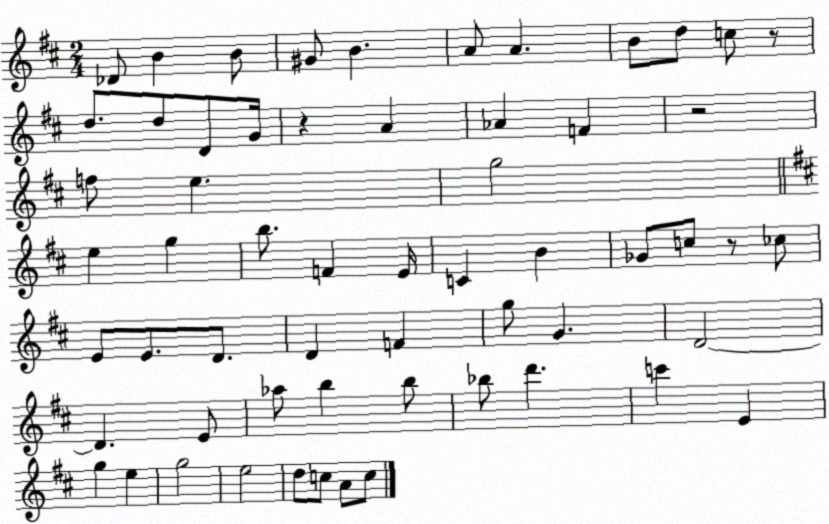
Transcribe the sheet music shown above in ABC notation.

X:1
T:
M:2/4
L:1/8
K:D
_D B2 B | ^G B3 | A A3 | B d =c z |
d3/2 d D G/2 | z2 A2 | _A2 =F2 | z4 |
=f e3 | g4 ||
K:Bm
e2 g2 | b3/2 =F2 E/2 | =C2 B2 | _G =c z _c |
E E3/2 D3/2 | D2 =F2 | g G3 | D4- |
D3 E | _a b2 b | _b d'3 | =c'2 E2 |
g2 e2 | g4 | e4 | d =c A =c |]